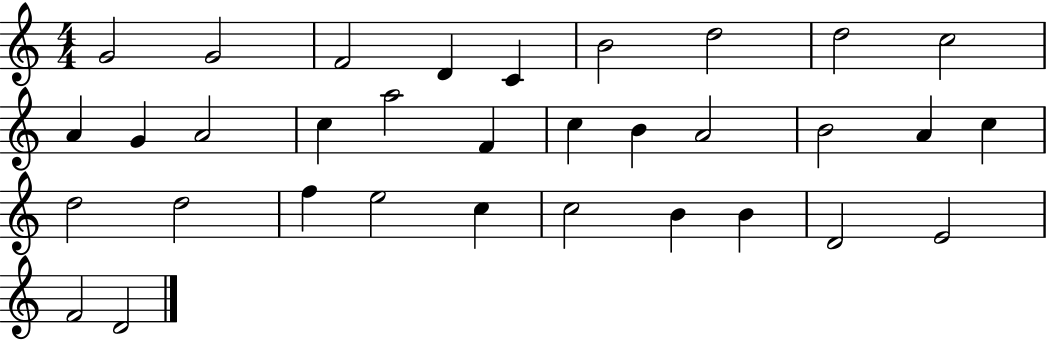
G4/h G4/h F4/h D4/q C4/q B4/h D5/h D5/h C5/h A4/q G4/q A4/h C5/q A5/h F4/q C5/q B4/q A4/h B4/h A4/q C5/q D5/h D5/h F5/q E5/h C5/q C5/h B4/q B4/q D4/h E4/h F4/h D4/h